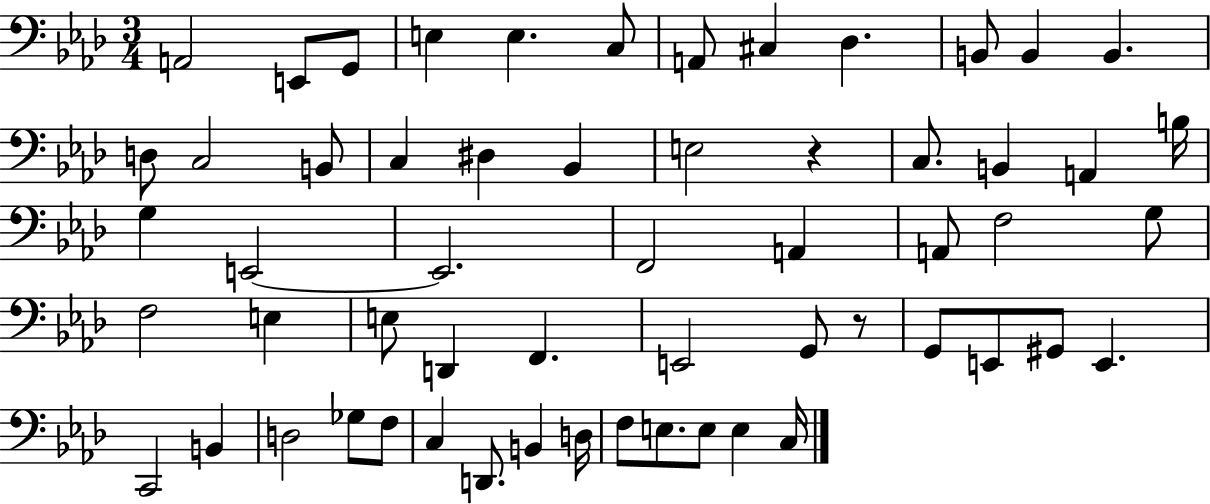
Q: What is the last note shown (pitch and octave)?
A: C3